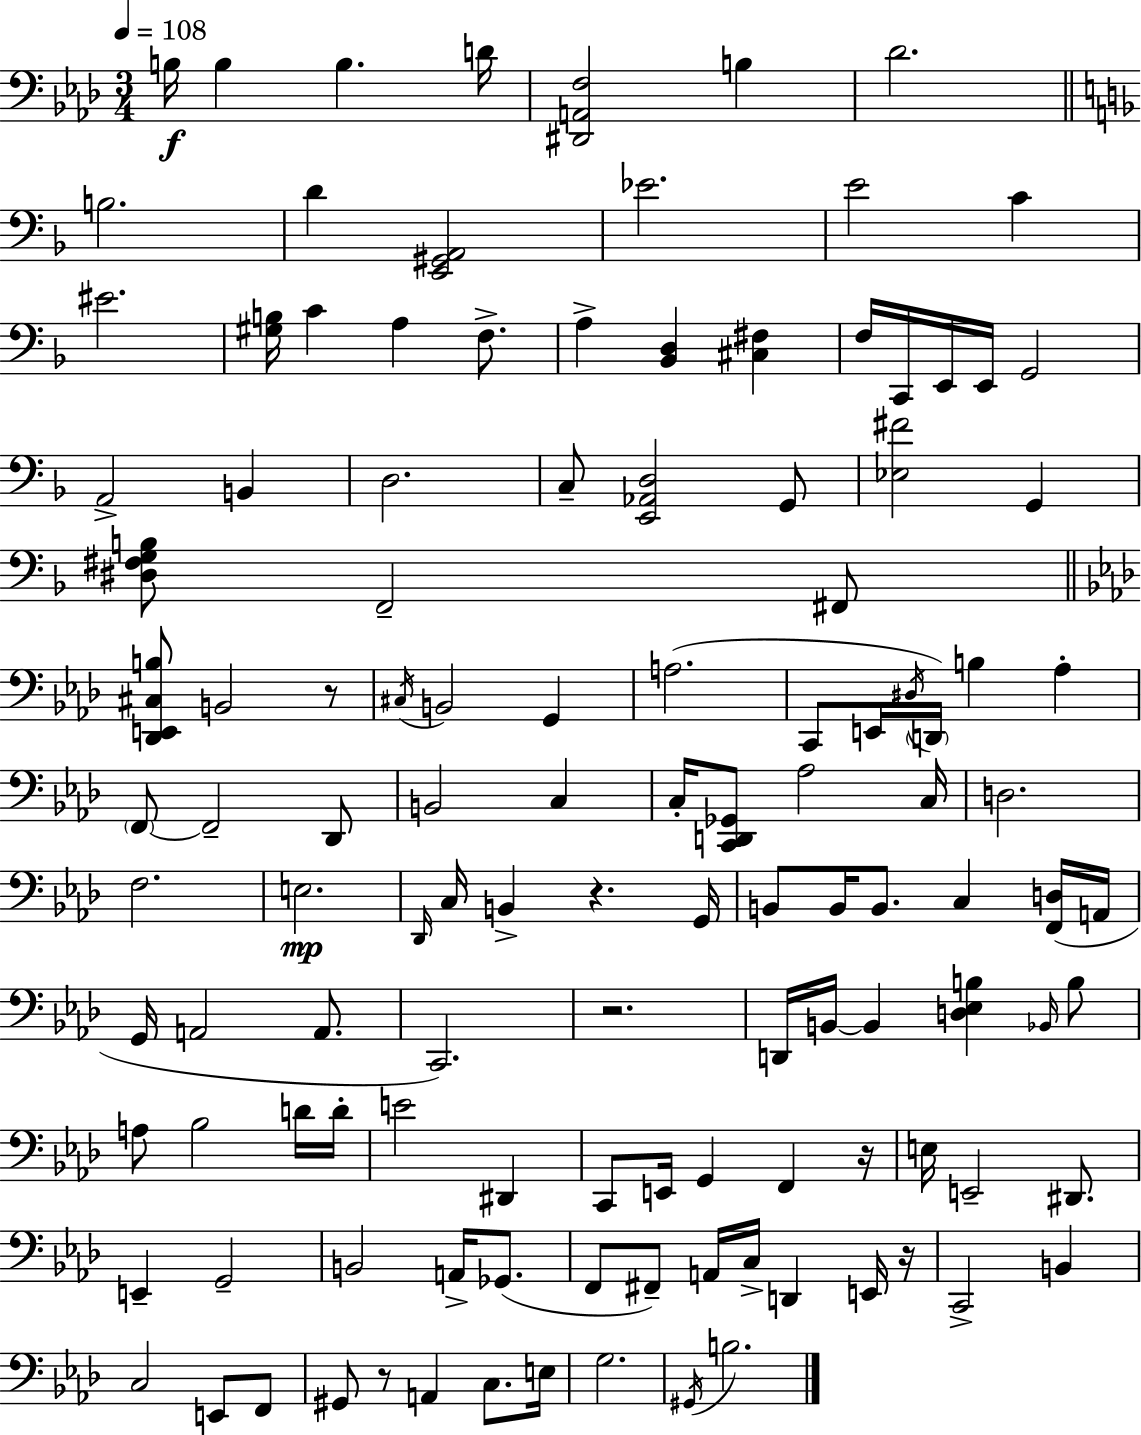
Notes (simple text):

B3/s B3/q B3/q. D4/s [D#2,A2,F3]/h B3/q Db4/h. B3/h. D4/q [E2,G#2,A2]/h Eb4/h. E4/h C4/q E#4/h. [G#3,B3]/s C4/q A3/q F3/e. A3/q [Bb2,D3]/q [C#3,F#3]/q F3/s C2/s E2/s E2/s G2/h A2/h B2/q D3/h. C3/e [E2,Ab2,D3]/h G2/e [Eb3,F#4]/h G2/q [D#3,F#3,G3,B3]/e F2/h F#2/e [Db2,E2,C#3,B3]/e B2/h R/e {C#3/s} B2/h G2/q A3/h. C2/e E2/s {D#3/s} D2/s B3/q Ab3/q F2/e F2/h Db2/e B2/h C3/q C3/s [C2,D2,Gb2]/e Ab3/h C3/s D3/h. F3/h. E3/h. {Db2/s} C3/s B2/q R/q. G2/s B2/e B2/s B2/e. C3/q [F2,D3]/s A2/s G2/s A2/h A2/e. C2/h. R/h. D2/s B2/s B2/q [D3,Eb3,B3]/q {Bb2/s} B3/e A3/e Bb3/h D4/s D4/s E4/h D#2/q C2/e E2/s G2/q F2/q R/s E3/s E2/h D#2/e. E2/q G2/h B2/h A2/s Gb2/e. F2/e F#2/e A2/s C3/s D2/q E2/s R/s C2/h B2/q C3/h E2/e F2/e G#2/e R/e A2/q C3/e. E3/s G3/h. {G#2/s} B3/h.